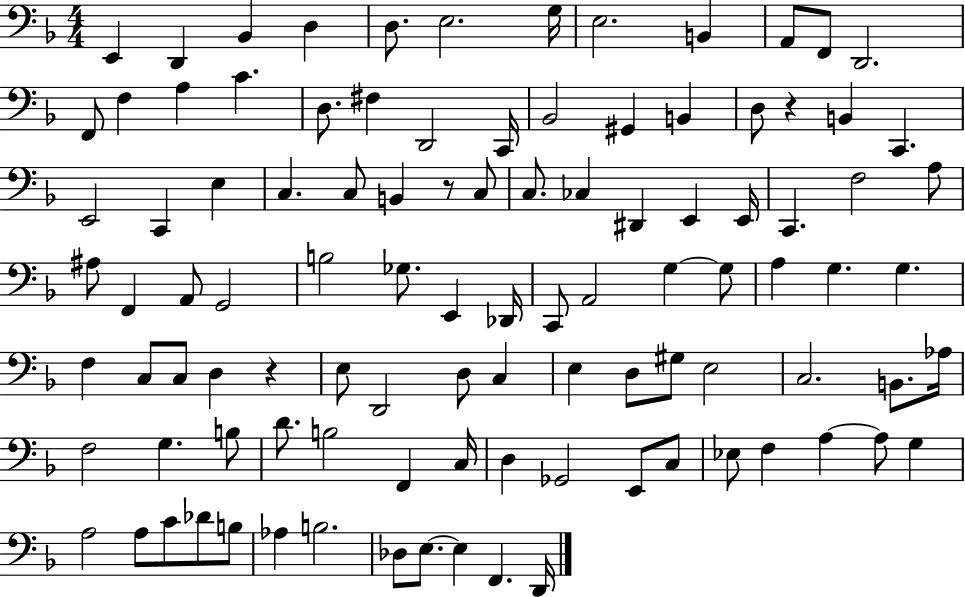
X:1
T:
M:4/4
L:1/8
K:F clef=bass
E,,2 D,,2 B,,2 D,2 | D,3/2 E,6 G,/2 | E,6 =B,,2 | A,, F,, D,,6 |
F,, F,2 A,2 C3 | D,3/2 ^F,2 D,,4 C,,/2 | B,,4 ^G,,2 =B,,2 | D, z2 =B,,2 C,,3 |
E,,4 C,,2 E,2 | C,3 C, =B,,2 z C, | C,3/2 _C,2 ^D,,2 E,,2 E,,/2 | C,,3 F,4 A, |
^A, F,,2 =A,, G,,4 | =B,4 _G,3/2 E,,2 _D,,/2 | C,, A,,4 G,2- G, | A,2 G,3 G,3 |
F,2 C, C, D,2 z2 | E, D,,4 D, C,2 | E,2 D, ^G, E,4 | C,6 =B,,3/2 _A,/2 |
F,4 G,3 =B, | D3/2 =B,4 F,,2 C,/2 | D,2 _G,,4 E,, C, | _E, F,2 A,2- A, G,2 |
A,4 A, C _D =B, | _A,2 =B,6 | _D, E,3/2- E,2 F,,3 =D,,/2 |]